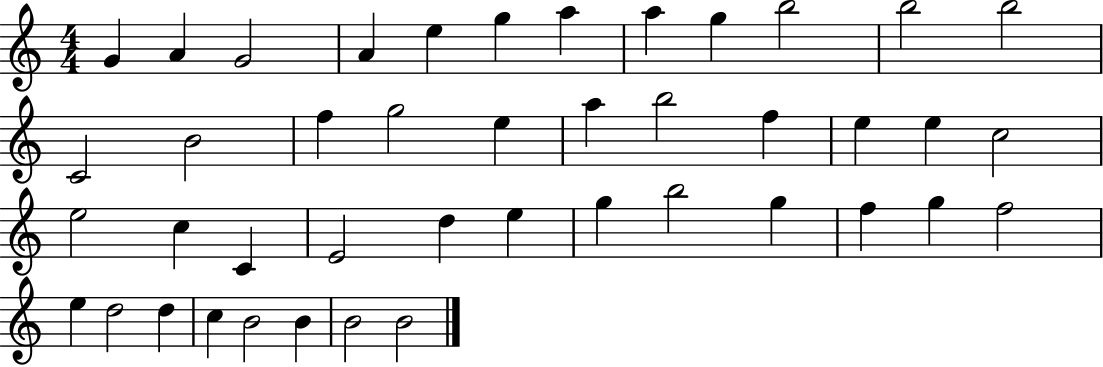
X:1
T:
M:4/4
L:1/8
K:C
G2 A2 G4 | A2 e2 g2 a2 | a2 g2 b4 | b4 b4 |
C4 B4 | f2 g4 e2 | a2 b4 f2 | e2 e2 c4 |
e4 c2 C2 | E4 d2 e2 | g2 b4 g2 | f2 g2 f4 |
e2 d4 d2 | c2 B4 B2 | B4 B4 |]